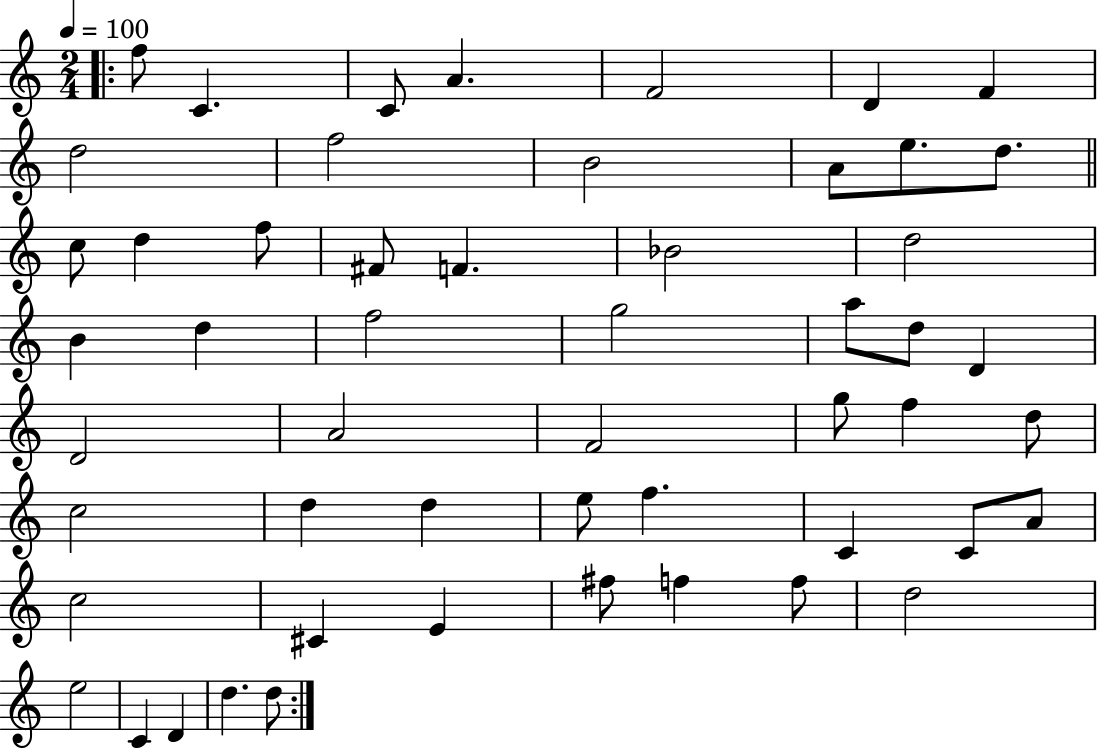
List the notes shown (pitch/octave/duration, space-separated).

F5/e C4/q. C4/e A4/q. F4/h D4/q F4/q D5/h F5/h B4/h A4/e E5/e. D5/e. C5/e D5/q F5/e F#4/e F4/q. Bb4/h D5/h B4/q D5/q F5/h G5/h A5/e D5/e D4/q D4/h A4/h F4/h G5/e F5/q D5/e C5/h D5/q D5/q E5/e F5/q. C4/q C4/e A4/e C5/h C#4/q E4/q F#5/e F5/q F5/e D5/h E5/h C4/q D4/q D5/q. D5/e